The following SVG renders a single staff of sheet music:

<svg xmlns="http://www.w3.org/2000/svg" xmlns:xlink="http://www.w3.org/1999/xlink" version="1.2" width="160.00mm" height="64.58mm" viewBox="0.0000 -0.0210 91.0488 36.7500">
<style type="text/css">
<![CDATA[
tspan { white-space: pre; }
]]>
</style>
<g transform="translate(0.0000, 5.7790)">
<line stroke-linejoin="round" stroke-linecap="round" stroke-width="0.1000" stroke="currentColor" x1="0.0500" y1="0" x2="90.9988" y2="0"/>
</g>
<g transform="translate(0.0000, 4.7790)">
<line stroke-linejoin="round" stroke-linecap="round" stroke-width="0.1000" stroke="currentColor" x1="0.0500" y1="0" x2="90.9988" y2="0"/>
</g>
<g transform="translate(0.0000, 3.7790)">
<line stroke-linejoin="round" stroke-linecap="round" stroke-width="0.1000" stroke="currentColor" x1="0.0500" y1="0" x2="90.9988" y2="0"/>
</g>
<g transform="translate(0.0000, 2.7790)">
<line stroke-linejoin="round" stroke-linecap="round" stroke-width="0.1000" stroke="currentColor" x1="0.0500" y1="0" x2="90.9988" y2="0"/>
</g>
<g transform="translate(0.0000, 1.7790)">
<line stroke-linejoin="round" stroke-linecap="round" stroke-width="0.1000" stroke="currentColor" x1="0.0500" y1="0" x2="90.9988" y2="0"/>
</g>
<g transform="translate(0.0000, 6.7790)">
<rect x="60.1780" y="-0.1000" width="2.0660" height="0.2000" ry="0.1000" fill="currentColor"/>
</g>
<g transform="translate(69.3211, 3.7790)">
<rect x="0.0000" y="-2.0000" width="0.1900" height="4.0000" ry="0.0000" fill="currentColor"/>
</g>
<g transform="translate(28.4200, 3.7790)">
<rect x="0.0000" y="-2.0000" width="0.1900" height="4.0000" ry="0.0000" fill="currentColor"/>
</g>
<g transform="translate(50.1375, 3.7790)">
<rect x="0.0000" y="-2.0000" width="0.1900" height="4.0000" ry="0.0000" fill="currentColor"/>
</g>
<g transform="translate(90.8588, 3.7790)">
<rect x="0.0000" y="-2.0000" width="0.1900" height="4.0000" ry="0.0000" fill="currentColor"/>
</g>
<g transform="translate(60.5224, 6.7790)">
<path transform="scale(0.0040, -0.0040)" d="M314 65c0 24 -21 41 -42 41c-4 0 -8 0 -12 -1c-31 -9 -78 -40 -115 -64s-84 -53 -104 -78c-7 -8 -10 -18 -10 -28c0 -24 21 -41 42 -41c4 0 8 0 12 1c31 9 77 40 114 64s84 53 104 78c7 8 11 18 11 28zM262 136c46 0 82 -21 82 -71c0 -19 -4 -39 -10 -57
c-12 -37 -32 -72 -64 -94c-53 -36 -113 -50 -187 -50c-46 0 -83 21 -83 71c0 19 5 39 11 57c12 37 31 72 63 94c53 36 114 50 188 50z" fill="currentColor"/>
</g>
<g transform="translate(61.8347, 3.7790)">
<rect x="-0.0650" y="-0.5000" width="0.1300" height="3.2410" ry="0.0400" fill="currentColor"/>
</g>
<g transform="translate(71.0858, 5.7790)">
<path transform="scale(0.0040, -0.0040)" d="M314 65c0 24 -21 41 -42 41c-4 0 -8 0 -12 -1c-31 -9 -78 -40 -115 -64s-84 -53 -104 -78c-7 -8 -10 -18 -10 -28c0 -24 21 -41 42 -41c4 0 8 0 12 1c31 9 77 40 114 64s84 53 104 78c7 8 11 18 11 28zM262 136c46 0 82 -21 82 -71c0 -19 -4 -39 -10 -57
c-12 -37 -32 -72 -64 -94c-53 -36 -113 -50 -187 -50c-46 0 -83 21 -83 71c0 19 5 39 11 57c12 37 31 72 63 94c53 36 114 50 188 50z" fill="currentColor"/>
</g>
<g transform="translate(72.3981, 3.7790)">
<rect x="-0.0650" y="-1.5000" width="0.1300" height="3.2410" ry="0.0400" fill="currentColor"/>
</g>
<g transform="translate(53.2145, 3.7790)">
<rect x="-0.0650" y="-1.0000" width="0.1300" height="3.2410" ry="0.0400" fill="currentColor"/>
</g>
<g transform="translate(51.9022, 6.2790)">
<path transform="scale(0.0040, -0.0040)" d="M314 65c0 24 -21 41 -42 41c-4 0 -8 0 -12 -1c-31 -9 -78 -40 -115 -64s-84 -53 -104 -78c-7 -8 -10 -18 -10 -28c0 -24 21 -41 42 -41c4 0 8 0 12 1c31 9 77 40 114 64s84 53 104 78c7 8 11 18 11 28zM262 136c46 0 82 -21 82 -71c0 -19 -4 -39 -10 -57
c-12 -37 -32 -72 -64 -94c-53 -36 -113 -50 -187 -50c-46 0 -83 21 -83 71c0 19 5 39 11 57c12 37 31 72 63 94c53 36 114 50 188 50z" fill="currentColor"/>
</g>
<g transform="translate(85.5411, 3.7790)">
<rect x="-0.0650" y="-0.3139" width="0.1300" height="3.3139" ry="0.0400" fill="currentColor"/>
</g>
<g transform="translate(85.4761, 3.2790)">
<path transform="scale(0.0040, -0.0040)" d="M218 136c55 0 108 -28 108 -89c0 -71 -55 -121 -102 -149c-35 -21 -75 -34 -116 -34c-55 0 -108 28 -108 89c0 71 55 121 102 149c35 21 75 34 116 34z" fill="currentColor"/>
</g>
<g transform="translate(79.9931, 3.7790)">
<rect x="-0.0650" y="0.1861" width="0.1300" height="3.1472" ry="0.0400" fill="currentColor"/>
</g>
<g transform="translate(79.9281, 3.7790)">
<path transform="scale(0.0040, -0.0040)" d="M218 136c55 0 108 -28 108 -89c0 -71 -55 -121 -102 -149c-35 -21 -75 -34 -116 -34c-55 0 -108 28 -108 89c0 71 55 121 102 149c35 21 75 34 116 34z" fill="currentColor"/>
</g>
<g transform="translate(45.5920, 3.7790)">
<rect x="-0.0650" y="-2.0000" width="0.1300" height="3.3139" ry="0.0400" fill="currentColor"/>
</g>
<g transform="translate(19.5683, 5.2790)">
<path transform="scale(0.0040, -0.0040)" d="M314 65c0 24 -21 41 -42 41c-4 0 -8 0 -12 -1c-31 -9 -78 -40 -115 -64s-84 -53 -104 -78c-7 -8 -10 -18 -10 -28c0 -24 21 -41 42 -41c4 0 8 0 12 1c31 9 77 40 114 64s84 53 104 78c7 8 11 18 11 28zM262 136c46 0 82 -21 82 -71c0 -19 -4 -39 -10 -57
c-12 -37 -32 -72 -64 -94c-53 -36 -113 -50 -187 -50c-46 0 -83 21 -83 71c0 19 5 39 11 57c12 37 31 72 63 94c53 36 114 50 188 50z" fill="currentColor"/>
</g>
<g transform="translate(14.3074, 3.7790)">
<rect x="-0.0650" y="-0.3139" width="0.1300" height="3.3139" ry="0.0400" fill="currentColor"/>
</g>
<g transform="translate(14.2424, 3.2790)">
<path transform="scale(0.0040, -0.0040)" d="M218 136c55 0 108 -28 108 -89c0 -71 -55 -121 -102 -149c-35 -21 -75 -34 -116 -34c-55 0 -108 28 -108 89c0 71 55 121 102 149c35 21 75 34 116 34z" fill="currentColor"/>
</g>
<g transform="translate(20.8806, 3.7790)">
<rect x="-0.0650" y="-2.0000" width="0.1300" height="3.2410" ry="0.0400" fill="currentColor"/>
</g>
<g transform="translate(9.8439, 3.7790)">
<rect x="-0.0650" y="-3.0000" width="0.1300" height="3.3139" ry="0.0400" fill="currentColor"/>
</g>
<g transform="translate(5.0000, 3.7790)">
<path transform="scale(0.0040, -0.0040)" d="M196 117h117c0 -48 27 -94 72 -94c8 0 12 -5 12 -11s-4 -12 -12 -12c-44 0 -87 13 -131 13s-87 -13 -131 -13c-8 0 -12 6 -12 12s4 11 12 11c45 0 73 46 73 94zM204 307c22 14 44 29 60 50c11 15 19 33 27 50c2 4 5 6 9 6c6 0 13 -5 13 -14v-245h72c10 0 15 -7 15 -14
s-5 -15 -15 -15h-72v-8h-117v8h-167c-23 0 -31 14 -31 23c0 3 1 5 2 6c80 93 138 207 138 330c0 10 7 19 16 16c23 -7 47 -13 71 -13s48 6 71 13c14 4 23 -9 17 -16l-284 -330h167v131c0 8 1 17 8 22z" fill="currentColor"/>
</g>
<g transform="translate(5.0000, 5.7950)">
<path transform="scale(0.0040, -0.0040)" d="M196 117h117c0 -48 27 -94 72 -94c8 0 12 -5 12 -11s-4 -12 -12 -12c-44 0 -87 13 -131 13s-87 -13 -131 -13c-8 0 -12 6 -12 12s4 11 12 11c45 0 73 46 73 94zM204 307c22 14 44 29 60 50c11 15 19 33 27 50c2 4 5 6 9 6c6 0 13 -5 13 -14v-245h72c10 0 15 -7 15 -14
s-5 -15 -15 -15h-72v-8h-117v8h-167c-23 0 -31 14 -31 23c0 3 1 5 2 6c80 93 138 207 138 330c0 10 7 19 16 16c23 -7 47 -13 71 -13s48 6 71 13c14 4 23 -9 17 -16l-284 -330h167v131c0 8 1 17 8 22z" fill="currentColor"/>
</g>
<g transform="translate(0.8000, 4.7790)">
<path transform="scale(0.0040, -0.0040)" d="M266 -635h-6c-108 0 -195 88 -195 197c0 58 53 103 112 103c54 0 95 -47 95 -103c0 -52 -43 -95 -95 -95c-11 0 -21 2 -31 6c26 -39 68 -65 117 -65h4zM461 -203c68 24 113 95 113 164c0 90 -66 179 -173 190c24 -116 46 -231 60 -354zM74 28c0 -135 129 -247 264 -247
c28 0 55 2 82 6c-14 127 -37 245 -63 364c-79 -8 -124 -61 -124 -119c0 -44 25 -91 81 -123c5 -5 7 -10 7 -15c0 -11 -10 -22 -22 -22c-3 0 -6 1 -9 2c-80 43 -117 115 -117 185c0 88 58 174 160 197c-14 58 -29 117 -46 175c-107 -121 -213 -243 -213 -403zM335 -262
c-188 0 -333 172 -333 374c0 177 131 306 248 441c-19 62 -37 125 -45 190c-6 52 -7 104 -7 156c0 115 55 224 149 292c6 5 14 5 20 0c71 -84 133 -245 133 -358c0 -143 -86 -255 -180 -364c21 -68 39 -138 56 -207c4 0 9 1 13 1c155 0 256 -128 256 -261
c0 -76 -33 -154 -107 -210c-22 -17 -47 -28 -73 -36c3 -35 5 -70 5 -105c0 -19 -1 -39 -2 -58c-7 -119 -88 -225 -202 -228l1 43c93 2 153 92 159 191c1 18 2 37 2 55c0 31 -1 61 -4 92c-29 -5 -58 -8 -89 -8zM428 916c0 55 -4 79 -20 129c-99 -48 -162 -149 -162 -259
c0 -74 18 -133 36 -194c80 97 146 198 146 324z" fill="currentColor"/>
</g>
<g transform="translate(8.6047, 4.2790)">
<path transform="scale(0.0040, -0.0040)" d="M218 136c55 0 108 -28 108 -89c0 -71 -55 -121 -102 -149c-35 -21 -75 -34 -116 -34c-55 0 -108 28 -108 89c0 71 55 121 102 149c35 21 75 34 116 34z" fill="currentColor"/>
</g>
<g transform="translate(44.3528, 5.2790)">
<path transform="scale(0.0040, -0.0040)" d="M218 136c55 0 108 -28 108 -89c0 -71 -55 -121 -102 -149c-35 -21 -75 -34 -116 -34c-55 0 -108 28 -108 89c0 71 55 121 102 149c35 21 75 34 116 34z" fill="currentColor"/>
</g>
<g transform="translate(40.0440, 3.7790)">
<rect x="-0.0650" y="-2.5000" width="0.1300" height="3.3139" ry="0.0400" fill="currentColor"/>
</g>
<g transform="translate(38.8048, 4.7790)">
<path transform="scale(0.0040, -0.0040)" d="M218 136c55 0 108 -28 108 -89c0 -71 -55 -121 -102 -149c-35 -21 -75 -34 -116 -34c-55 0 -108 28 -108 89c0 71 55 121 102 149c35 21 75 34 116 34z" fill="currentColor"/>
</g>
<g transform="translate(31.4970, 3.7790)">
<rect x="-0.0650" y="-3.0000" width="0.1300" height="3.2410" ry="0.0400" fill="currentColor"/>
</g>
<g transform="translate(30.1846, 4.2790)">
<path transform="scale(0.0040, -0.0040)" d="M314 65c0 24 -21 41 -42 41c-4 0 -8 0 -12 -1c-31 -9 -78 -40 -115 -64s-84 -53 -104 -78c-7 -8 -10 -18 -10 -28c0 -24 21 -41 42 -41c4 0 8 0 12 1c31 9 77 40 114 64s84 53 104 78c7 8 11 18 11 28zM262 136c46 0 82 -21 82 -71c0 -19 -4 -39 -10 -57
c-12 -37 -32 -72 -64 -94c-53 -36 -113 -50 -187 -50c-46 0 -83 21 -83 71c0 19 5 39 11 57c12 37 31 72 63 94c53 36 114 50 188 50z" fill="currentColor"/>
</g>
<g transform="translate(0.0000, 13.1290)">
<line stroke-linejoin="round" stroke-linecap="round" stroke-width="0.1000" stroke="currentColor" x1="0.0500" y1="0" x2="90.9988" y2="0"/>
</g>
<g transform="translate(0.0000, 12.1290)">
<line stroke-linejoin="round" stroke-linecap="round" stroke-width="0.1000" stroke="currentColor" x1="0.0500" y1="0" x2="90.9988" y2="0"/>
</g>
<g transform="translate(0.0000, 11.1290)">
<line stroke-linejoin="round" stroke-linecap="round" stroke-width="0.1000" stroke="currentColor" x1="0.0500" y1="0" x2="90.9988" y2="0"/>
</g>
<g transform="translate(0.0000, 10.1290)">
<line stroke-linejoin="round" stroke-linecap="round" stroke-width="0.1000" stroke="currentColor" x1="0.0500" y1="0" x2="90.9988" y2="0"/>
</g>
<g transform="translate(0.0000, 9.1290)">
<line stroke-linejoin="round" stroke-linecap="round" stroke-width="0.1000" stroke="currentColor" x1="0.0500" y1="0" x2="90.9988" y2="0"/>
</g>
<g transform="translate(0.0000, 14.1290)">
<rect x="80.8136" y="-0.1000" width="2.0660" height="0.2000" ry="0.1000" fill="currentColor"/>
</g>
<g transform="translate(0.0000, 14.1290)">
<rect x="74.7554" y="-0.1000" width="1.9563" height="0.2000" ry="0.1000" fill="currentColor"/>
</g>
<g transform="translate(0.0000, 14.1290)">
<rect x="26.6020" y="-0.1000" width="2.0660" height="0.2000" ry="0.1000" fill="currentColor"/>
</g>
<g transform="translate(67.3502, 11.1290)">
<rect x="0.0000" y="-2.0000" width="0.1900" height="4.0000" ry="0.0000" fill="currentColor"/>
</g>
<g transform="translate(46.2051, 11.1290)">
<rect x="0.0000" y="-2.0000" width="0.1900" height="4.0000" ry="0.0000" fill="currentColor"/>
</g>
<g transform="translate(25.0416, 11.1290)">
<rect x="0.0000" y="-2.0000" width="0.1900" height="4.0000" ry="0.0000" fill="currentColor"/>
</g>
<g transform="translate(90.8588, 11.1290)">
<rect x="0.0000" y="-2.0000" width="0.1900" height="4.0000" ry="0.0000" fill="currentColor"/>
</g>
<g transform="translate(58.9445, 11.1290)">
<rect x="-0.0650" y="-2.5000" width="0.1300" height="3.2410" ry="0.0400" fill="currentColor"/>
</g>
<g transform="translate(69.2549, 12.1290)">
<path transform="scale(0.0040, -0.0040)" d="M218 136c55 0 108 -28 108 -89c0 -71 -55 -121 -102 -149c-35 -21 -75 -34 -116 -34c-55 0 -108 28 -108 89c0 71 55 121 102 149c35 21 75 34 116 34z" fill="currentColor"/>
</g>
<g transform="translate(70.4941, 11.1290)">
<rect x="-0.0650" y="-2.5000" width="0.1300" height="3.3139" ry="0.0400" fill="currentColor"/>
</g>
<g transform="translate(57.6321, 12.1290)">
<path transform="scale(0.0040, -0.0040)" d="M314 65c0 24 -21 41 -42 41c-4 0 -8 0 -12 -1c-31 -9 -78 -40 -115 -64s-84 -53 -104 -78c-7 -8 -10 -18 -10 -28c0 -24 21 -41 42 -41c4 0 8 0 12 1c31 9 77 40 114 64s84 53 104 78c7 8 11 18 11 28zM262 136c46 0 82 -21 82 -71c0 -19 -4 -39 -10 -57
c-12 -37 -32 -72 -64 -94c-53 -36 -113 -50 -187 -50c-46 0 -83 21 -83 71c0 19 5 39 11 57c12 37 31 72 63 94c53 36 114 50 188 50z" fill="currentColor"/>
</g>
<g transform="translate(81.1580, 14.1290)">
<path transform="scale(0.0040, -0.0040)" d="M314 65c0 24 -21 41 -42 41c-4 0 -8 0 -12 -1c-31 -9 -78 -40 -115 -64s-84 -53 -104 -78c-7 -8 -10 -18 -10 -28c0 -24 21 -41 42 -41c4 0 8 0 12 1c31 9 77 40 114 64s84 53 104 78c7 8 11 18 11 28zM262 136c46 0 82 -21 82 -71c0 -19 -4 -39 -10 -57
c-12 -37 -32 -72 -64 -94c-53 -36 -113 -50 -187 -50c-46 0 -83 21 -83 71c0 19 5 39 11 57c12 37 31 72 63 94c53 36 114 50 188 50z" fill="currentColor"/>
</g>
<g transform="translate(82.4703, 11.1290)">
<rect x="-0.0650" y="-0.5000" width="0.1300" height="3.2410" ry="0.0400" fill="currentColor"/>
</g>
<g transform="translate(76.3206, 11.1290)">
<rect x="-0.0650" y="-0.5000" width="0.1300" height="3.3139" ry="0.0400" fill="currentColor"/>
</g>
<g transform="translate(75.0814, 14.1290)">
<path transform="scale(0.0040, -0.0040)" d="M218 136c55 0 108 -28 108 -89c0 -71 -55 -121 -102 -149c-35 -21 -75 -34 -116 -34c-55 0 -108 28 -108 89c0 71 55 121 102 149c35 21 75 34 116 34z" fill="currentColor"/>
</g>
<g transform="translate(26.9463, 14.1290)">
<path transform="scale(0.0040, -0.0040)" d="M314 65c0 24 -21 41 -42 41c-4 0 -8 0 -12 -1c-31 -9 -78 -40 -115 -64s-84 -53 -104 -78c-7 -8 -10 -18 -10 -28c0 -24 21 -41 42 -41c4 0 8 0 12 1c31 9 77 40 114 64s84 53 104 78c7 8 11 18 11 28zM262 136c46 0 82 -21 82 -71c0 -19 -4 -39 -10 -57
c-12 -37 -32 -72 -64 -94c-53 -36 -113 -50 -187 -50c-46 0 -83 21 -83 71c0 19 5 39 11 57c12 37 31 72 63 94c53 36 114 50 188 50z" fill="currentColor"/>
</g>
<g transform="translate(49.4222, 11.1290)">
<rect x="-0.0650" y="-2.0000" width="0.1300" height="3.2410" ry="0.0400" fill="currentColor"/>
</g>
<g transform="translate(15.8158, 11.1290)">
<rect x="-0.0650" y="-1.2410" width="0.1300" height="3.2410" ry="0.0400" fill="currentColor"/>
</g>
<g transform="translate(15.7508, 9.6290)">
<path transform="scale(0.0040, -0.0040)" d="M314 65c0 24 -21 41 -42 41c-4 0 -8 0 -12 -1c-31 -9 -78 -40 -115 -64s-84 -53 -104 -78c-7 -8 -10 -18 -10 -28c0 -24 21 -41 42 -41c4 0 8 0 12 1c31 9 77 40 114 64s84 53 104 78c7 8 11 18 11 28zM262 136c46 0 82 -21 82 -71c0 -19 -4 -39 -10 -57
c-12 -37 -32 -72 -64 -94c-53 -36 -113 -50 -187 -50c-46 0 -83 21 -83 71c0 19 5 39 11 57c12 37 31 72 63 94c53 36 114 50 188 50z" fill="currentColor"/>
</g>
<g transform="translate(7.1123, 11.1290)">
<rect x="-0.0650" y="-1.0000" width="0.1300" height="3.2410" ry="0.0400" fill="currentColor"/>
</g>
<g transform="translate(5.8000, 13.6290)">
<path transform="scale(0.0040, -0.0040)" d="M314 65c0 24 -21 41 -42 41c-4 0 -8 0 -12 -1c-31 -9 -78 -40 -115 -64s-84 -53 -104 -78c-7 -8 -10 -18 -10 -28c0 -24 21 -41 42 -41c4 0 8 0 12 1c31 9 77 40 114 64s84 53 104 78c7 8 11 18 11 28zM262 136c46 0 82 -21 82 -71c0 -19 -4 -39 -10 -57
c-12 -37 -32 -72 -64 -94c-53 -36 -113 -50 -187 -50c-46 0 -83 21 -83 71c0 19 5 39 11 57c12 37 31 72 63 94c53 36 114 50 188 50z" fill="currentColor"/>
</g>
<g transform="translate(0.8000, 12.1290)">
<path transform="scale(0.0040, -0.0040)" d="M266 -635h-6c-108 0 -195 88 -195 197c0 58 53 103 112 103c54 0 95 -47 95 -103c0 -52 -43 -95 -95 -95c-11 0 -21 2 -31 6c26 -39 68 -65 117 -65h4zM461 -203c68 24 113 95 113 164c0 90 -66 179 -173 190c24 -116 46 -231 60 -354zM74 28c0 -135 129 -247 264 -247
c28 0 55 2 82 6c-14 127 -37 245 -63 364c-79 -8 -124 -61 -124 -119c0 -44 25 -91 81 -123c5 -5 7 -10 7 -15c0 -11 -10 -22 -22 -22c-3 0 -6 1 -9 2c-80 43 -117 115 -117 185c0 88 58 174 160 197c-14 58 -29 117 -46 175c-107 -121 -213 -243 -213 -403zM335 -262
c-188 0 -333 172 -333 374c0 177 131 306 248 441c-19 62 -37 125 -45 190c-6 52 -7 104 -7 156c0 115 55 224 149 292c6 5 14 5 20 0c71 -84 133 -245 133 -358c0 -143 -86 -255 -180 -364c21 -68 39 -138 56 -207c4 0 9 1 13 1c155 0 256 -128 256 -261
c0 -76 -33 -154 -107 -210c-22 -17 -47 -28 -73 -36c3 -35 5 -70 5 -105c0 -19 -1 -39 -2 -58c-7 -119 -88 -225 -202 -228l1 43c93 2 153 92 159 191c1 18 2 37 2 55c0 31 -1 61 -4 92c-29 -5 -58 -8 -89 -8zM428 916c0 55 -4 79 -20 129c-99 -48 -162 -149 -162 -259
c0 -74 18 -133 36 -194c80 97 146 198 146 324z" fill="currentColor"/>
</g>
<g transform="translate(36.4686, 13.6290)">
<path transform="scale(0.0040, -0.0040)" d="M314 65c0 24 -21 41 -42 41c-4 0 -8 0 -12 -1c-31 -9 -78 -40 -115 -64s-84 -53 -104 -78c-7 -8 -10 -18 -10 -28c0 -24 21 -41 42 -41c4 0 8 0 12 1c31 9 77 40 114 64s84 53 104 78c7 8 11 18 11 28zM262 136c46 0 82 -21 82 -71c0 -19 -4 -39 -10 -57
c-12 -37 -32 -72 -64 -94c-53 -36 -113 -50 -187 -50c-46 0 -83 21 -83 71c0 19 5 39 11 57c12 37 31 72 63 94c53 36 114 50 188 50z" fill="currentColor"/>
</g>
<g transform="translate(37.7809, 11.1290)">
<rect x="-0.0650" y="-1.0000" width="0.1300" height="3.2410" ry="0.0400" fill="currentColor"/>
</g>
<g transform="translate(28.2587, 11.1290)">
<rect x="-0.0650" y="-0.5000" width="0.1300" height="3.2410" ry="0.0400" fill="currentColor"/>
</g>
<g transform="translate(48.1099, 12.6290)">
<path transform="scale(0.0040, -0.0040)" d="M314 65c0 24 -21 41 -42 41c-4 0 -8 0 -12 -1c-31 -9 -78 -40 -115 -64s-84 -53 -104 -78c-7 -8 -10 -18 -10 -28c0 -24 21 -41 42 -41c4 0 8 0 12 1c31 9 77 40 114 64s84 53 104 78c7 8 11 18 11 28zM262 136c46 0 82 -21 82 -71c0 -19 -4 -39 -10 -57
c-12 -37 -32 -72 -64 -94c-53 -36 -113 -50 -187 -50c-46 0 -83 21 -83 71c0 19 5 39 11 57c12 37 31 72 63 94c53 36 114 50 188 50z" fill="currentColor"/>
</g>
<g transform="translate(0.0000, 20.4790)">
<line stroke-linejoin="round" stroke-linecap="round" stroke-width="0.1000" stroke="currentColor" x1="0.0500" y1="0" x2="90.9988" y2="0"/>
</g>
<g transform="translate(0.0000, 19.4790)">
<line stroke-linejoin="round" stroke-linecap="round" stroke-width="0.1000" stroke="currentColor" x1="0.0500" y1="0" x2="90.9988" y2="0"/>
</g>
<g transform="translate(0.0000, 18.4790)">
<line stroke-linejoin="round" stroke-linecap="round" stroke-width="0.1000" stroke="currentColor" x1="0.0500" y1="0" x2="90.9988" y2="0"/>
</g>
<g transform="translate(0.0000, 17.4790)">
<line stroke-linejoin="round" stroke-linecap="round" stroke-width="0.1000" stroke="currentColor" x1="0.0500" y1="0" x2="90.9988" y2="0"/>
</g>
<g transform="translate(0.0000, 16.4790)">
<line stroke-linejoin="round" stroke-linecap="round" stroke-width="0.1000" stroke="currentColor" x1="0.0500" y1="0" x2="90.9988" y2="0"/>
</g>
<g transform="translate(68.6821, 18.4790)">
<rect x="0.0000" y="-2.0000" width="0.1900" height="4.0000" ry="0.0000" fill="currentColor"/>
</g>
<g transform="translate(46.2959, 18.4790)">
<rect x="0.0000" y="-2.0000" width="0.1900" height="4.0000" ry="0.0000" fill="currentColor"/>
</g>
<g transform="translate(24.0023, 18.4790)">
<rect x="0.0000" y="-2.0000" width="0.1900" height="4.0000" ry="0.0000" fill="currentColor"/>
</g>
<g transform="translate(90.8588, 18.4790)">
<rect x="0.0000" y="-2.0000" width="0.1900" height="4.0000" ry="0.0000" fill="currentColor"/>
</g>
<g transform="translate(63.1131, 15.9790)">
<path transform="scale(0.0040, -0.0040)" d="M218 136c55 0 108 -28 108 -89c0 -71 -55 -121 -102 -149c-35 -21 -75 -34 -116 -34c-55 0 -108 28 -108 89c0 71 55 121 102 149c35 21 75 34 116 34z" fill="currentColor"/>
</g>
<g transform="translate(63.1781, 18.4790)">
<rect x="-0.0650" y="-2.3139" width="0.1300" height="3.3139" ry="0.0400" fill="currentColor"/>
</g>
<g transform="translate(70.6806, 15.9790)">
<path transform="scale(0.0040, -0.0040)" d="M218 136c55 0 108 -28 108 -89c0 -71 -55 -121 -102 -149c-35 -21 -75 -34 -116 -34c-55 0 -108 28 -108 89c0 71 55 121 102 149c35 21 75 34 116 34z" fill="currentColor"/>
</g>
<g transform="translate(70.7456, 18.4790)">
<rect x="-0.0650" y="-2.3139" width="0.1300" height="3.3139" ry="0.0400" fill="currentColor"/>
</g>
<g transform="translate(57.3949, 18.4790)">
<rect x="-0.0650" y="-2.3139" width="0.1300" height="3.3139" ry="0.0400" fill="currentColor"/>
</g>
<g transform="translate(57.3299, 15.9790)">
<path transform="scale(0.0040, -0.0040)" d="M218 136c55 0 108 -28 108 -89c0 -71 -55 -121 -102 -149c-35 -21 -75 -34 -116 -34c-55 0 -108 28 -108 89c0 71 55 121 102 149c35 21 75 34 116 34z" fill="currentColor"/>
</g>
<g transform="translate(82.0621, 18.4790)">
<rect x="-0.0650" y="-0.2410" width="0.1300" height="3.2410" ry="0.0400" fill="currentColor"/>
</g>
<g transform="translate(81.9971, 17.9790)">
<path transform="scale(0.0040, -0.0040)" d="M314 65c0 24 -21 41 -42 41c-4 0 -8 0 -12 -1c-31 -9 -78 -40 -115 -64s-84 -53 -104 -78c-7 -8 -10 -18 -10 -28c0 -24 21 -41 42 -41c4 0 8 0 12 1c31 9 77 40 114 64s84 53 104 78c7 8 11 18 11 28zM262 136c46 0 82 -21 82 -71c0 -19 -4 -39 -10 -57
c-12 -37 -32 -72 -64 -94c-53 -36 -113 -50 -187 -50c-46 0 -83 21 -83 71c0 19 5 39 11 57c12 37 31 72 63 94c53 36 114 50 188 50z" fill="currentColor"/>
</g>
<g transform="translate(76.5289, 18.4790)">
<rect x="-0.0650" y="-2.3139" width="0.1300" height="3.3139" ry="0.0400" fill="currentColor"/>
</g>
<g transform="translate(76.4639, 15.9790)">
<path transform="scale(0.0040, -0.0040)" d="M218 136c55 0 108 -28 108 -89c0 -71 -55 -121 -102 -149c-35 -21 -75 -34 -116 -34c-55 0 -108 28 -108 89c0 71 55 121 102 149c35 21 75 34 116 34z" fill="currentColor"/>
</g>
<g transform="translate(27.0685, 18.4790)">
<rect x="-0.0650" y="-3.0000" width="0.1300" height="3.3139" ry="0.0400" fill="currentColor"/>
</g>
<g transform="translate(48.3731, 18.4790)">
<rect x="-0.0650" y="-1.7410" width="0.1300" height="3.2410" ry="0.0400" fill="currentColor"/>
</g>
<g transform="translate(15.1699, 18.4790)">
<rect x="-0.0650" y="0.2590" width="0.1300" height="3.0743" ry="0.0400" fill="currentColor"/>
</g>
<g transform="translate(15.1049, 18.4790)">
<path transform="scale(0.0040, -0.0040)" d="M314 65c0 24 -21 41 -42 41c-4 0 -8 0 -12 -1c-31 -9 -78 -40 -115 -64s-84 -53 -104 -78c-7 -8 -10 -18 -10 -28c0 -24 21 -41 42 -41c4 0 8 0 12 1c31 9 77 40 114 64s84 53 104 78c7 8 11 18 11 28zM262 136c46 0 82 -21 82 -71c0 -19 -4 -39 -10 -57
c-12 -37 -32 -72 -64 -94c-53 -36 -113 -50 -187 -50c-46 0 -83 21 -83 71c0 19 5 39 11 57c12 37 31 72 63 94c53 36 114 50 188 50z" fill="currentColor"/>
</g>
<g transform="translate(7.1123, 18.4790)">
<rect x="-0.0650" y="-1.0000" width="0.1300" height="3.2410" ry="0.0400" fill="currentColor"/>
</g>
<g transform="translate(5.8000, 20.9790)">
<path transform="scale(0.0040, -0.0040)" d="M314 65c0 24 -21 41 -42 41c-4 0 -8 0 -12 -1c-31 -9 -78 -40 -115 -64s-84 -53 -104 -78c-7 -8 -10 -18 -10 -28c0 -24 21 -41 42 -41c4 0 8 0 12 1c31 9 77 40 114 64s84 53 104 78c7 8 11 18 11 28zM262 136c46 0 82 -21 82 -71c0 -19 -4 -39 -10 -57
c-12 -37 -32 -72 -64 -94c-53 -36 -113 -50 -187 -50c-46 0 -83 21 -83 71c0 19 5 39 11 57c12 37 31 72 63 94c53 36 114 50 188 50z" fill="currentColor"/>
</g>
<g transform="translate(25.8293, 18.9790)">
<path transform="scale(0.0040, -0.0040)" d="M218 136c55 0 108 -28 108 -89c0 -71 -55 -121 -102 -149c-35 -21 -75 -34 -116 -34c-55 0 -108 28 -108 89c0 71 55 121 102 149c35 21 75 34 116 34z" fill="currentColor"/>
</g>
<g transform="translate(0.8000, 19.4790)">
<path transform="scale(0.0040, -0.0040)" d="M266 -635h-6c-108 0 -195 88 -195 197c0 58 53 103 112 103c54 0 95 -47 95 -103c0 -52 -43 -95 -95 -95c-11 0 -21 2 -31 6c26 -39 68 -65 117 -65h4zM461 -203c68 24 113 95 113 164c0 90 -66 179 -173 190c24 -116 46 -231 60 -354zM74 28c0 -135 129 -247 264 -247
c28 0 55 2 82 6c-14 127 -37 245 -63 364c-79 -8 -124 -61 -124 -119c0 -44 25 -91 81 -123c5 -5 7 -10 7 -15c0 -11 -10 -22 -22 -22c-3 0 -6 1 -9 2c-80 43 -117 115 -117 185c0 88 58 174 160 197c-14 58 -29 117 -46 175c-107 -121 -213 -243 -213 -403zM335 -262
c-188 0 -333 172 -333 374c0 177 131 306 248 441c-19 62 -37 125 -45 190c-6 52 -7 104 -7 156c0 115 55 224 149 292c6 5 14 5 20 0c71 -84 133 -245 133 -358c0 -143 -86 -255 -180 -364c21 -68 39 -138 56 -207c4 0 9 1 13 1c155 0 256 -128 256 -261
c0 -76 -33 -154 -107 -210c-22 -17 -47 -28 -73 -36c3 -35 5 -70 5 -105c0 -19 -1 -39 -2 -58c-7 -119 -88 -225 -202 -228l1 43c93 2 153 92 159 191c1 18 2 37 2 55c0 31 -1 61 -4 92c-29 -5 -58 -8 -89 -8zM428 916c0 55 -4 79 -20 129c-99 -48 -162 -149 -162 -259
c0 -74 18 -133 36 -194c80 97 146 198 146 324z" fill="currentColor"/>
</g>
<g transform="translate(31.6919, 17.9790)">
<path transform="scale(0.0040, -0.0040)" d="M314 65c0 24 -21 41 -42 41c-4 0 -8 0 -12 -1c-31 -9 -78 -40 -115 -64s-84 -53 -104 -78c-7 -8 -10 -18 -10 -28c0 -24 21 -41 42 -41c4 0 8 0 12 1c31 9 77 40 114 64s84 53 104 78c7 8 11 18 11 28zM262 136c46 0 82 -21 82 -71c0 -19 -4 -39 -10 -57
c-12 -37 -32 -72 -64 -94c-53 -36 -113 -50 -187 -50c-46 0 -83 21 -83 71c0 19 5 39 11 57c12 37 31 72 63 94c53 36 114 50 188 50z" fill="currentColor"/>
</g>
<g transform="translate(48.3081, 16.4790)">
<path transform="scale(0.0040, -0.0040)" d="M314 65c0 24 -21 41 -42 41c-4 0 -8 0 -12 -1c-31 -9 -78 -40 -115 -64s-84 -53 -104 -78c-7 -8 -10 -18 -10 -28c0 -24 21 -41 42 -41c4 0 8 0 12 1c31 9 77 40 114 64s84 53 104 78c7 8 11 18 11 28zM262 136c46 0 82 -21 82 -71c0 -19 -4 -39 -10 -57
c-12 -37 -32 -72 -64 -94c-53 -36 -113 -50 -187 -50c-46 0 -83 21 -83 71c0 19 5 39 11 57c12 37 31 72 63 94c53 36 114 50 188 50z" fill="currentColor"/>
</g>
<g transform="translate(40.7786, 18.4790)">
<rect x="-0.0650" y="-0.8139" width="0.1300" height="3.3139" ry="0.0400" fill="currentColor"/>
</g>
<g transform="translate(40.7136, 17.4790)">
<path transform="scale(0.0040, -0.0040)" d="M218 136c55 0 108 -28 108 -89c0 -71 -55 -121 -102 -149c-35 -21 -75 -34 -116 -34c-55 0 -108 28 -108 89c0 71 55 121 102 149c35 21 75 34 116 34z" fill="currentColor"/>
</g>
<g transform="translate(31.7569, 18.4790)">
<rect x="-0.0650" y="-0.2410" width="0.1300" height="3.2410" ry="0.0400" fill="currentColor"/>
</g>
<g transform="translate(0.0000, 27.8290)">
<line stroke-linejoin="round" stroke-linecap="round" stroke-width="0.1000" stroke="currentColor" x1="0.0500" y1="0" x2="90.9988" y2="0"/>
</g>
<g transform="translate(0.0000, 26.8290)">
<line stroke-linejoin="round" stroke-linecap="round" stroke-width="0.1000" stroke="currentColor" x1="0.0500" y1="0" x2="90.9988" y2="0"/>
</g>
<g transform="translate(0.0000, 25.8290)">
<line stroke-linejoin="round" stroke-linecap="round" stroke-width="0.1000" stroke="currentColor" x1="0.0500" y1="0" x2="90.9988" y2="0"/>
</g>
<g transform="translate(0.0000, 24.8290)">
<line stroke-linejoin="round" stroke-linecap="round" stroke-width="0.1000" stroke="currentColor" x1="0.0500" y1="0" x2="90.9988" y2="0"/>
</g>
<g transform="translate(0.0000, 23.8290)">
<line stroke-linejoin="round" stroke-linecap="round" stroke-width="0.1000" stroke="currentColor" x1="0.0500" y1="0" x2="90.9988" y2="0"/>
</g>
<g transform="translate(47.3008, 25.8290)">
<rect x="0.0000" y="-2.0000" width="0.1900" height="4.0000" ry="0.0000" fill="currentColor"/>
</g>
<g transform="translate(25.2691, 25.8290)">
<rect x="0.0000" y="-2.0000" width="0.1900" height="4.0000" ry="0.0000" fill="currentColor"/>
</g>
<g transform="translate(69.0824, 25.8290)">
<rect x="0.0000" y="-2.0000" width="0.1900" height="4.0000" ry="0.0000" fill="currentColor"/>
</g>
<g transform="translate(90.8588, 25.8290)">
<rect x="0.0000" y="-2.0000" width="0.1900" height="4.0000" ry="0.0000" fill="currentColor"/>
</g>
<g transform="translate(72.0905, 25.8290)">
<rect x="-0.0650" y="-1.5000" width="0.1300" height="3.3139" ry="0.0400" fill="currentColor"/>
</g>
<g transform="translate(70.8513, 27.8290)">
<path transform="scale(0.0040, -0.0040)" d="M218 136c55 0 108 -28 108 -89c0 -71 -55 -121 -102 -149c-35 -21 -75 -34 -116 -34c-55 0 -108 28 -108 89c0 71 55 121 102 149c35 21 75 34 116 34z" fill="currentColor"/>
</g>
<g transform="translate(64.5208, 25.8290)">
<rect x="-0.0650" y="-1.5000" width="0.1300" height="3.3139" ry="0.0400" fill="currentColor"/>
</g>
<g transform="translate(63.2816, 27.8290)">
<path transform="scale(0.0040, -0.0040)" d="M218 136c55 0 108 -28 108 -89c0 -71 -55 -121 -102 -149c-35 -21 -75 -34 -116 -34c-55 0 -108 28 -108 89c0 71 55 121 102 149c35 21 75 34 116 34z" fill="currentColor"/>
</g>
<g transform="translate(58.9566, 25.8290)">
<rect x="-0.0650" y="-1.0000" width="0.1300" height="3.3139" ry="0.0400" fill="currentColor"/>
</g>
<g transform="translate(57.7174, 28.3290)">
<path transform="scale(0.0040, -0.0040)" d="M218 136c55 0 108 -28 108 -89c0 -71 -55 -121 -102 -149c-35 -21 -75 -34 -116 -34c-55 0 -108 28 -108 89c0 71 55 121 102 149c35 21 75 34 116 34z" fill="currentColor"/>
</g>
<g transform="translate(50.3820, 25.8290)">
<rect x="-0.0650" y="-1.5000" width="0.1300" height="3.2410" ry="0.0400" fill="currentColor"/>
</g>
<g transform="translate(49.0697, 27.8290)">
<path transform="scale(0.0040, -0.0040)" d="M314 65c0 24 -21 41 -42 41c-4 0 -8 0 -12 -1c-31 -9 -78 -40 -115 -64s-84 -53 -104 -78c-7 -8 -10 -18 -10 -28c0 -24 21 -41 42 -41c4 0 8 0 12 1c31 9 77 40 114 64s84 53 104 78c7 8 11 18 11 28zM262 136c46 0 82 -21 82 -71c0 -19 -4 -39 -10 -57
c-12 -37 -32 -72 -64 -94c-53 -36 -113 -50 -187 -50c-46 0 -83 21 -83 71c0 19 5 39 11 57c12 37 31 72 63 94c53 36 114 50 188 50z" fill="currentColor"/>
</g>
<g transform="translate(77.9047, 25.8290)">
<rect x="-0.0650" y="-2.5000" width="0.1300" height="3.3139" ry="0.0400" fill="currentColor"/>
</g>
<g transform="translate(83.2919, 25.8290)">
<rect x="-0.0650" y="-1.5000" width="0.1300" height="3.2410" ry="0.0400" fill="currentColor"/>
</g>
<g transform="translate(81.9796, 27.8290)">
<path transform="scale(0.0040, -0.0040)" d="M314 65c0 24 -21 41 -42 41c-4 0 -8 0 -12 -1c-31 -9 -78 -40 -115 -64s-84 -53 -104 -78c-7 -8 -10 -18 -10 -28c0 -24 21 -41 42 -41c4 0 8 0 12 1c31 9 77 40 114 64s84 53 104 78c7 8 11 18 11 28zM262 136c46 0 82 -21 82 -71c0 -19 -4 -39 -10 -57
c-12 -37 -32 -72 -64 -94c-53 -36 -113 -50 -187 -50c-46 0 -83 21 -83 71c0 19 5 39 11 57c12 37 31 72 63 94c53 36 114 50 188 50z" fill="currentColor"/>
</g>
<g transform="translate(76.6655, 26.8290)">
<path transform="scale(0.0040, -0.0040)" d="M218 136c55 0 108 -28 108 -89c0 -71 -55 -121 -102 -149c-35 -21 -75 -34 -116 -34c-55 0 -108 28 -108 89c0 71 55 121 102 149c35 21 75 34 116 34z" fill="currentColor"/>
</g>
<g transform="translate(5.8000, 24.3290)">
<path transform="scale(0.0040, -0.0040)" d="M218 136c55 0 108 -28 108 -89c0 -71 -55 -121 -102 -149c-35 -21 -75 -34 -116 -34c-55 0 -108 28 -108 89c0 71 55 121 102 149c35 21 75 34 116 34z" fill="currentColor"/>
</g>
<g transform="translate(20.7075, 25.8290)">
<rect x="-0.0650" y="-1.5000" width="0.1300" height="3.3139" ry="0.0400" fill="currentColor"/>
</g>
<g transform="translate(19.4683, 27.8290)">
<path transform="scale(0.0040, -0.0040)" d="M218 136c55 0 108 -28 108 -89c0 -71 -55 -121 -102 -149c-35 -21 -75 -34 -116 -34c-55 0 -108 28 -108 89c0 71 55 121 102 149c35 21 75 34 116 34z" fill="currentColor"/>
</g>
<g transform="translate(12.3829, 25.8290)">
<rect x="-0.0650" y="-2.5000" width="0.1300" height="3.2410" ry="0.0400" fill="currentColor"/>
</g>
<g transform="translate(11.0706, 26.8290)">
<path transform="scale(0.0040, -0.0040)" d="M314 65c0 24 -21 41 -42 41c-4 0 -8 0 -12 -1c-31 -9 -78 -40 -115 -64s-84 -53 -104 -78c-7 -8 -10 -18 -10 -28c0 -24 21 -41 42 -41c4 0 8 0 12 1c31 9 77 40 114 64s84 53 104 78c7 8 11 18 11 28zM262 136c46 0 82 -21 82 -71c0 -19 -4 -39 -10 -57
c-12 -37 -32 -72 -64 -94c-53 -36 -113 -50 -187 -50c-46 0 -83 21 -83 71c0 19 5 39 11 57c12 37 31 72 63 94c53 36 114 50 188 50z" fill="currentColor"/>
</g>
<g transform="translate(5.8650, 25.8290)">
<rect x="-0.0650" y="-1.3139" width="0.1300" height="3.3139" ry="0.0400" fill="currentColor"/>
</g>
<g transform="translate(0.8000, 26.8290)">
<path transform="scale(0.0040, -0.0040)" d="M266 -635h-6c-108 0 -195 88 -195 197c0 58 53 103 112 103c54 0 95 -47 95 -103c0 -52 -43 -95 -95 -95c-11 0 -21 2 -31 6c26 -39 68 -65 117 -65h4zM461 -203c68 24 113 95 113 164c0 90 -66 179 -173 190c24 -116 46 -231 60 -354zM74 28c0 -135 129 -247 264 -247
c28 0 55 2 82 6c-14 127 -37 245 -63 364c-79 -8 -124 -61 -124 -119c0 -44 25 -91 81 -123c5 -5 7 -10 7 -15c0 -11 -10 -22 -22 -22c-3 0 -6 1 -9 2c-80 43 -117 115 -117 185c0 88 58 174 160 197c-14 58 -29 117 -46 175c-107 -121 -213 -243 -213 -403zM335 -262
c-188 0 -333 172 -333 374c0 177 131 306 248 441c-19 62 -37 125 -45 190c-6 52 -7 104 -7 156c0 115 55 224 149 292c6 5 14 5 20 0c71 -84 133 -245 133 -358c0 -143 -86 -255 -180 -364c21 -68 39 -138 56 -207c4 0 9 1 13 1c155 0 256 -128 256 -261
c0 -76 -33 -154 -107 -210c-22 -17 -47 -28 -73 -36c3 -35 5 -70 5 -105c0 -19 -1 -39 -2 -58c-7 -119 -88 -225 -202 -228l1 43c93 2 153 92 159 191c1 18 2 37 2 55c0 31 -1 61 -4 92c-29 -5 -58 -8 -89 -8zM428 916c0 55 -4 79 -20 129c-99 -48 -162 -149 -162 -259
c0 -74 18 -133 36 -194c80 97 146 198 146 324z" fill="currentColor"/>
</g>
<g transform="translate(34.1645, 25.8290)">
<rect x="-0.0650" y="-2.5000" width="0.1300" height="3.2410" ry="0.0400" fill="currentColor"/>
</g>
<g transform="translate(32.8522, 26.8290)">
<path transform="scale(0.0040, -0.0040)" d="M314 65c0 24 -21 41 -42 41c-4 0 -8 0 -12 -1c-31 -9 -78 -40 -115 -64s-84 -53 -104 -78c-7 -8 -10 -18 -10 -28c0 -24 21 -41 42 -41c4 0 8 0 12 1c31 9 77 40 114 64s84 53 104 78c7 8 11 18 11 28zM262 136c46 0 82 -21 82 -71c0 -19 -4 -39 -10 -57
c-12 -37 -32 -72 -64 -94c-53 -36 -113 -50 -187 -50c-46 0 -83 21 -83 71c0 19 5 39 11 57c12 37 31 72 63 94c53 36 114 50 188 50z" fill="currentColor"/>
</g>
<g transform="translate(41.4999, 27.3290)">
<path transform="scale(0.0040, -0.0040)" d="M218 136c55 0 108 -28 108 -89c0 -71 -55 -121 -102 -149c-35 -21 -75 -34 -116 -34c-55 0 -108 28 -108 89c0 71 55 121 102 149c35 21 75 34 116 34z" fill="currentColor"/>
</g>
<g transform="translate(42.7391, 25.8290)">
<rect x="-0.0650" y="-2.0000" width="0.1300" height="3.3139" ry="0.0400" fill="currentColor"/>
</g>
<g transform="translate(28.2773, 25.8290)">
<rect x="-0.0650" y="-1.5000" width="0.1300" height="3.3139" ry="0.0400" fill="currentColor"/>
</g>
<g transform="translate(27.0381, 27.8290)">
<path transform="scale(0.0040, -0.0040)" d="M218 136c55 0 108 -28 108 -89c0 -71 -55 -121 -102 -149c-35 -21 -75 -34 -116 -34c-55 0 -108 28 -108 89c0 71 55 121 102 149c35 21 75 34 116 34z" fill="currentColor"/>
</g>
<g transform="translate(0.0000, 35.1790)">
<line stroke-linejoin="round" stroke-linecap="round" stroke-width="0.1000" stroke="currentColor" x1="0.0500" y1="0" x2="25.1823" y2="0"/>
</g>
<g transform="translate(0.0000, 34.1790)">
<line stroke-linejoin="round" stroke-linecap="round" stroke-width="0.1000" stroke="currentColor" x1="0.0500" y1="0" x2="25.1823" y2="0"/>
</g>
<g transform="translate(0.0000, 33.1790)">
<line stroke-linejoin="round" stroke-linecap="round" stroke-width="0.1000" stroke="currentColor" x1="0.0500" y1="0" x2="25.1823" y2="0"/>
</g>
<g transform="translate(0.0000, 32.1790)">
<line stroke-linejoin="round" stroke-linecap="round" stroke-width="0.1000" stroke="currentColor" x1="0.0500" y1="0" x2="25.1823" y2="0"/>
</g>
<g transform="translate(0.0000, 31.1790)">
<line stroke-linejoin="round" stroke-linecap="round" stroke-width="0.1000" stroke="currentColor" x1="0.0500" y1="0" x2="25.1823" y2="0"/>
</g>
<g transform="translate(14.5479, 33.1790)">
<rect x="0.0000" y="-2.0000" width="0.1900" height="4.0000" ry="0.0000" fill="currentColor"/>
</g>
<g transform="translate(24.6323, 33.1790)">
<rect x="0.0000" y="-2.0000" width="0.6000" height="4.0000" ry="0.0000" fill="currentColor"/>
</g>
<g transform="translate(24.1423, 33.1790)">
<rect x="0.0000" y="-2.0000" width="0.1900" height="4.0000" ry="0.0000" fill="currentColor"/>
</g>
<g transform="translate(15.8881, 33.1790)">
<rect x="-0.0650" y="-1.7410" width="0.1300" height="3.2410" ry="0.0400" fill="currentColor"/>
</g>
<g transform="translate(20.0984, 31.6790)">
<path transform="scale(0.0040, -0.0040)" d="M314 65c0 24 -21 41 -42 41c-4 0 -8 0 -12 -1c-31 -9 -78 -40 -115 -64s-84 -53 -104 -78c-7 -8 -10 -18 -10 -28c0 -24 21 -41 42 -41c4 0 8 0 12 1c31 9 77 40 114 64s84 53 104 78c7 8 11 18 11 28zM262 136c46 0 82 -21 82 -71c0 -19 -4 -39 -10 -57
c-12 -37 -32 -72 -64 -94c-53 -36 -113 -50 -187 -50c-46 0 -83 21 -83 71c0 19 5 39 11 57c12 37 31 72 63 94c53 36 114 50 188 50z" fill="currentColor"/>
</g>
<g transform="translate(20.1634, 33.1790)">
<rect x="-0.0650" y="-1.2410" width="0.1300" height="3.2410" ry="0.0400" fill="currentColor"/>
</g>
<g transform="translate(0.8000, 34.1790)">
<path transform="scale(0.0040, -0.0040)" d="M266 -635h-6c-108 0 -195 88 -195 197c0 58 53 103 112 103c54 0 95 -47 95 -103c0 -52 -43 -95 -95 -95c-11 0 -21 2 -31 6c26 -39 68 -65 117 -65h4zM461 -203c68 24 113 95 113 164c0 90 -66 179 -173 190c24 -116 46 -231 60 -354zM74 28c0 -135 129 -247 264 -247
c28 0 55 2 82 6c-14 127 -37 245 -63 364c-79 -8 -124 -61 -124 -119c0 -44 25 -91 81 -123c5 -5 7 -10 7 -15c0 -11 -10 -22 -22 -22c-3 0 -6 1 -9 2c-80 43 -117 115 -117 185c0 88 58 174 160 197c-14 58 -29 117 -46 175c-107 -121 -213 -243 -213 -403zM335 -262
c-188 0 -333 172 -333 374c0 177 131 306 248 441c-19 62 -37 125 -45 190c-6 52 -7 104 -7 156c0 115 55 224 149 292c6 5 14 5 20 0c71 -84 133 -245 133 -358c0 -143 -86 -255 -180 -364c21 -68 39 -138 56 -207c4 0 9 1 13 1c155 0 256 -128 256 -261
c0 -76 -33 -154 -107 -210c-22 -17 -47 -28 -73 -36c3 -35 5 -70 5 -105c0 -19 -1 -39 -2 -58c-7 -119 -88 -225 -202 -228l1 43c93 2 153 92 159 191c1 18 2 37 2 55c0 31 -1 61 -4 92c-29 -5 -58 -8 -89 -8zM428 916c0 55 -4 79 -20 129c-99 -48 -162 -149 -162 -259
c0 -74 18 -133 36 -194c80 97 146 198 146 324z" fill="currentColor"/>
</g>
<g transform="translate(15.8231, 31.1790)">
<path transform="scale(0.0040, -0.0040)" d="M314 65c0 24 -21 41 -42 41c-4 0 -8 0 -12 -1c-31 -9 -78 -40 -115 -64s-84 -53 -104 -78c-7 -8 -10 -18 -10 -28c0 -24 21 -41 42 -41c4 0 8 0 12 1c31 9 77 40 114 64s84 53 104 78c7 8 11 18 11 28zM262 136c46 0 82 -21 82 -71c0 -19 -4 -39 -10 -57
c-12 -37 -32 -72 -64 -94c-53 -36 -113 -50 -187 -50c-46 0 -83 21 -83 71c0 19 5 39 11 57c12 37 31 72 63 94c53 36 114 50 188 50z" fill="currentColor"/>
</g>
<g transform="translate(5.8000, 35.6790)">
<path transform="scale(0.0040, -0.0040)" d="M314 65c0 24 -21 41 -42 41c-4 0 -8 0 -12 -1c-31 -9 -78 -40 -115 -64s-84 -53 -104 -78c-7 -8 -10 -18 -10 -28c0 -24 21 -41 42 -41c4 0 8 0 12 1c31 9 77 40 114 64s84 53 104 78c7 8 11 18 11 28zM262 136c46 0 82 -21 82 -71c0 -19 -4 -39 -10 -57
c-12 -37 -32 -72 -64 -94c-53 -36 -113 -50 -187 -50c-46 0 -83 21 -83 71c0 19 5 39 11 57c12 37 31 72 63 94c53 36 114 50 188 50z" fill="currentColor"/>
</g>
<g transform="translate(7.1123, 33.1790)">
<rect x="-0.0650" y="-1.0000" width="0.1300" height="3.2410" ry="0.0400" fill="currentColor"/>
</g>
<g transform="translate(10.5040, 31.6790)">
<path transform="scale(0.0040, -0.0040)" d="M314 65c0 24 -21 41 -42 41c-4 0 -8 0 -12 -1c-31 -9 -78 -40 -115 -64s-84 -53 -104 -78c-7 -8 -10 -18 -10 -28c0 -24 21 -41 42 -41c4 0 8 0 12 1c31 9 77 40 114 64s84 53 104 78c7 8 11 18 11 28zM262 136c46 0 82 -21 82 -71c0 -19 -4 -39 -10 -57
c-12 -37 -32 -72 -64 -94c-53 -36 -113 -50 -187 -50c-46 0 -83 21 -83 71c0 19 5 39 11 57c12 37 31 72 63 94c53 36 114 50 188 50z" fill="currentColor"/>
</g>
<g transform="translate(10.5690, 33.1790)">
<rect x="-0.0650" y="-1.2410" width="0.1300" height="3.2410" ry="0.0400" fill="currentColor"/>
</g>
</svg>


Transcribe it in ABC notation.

X:1
T:
M:4/4
L:1/8
K:C
A2 c2 F4 | A4 G2 F2 | D4 C4 | E4 B2 c2 |
D4 e4 | C4 D4 | F4 G4 | G2 C2 C4 |
D4 B4 | A2 c4 d2 | f4 g2 g2 | g2 g2 c4 |
e2 G4 E2 | E2 G4 F2 | E4 D2 E2 | E2 G2 E4 |
D4 e4 | f4 e4 |]